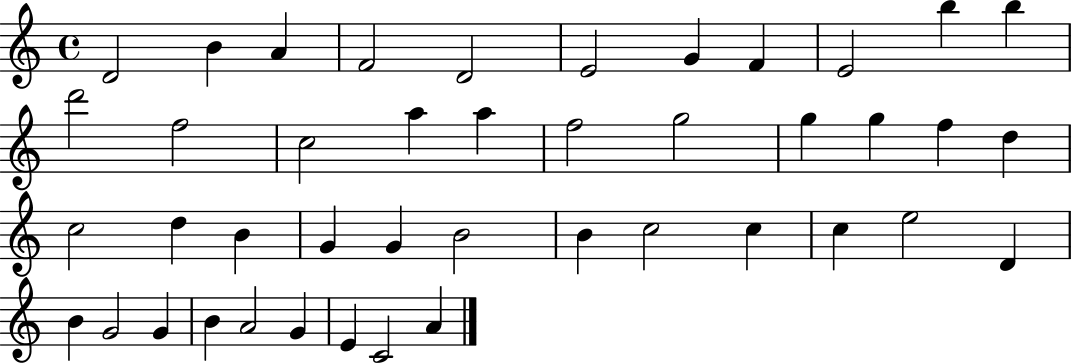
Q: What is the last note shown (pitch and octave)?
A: A4